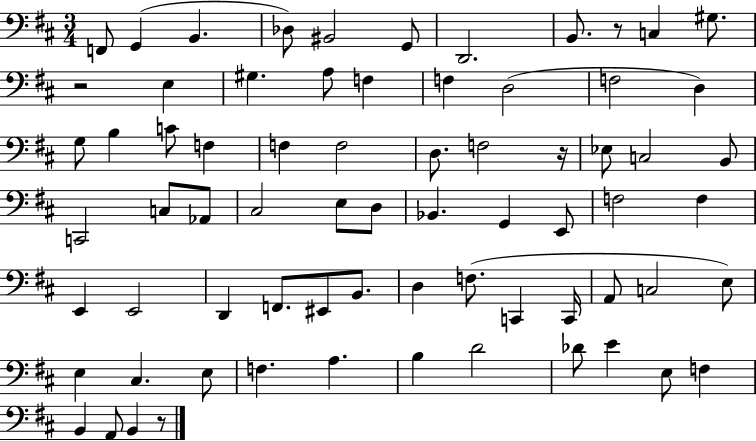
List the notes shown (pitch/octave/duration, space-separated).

F2/e G2/q B2/q. Db3/e B#2/h G2/e D2/h. B2/e. R/e C3/q G#3/e. R/h E3/q G#3/q. A3/e F3/q F3/q D3/h F3/h D3/q G3/e B3/q C4/e F3/q F3/q F3/h D3/e. F3/h R/s Eb3/e C3/h B2/e C2/h C3/e Ab2/e C#3/h E3/e D3/e Bb2/q. G2/q E2/e F3/h F3/q E2/q E2/h D2/q F2/e. E#2/e B2/e. D3/q F3/e. C2/q C2/s A2/e C3/h E3/e E3/q C#3/q. E3/e F3/q. A3/q. B3/q D4/h Db4/e E4/q E3/e F3/q B2/q A2/e B2/q R/e